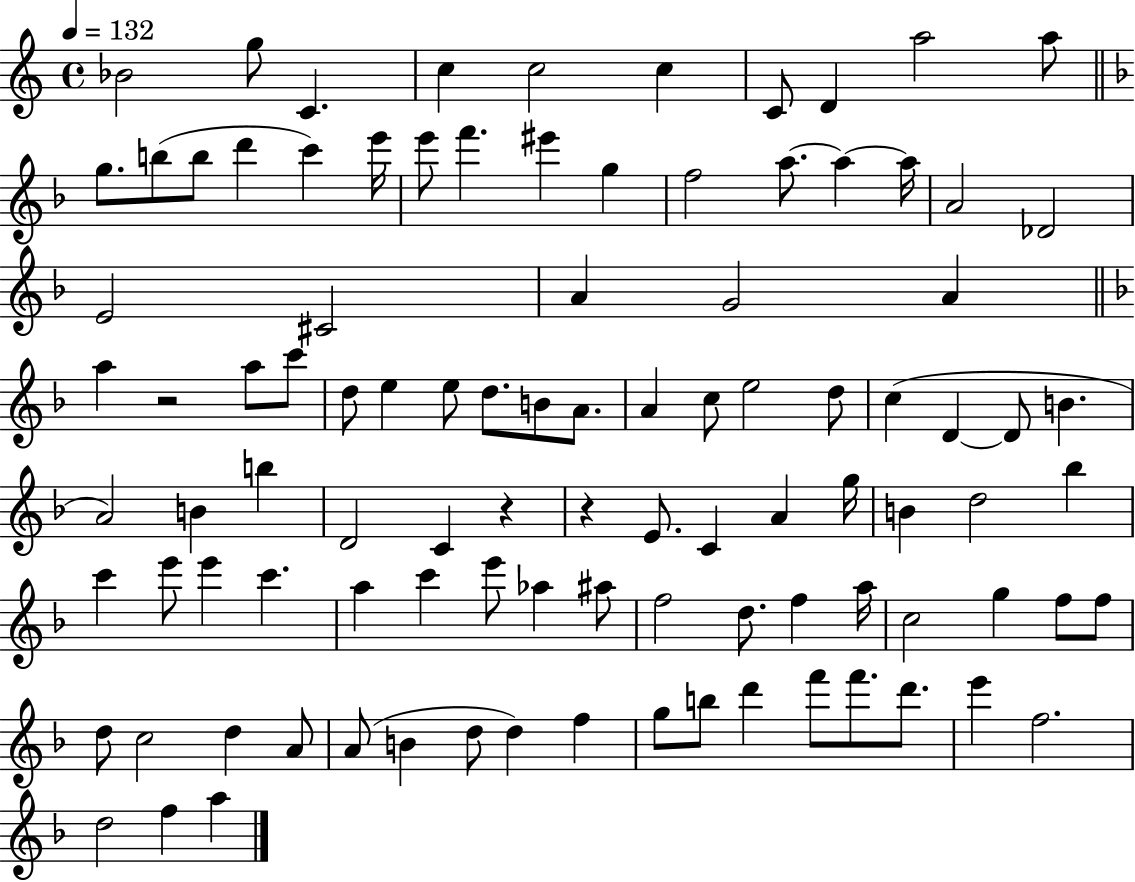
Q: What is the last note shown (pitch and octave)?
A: A5